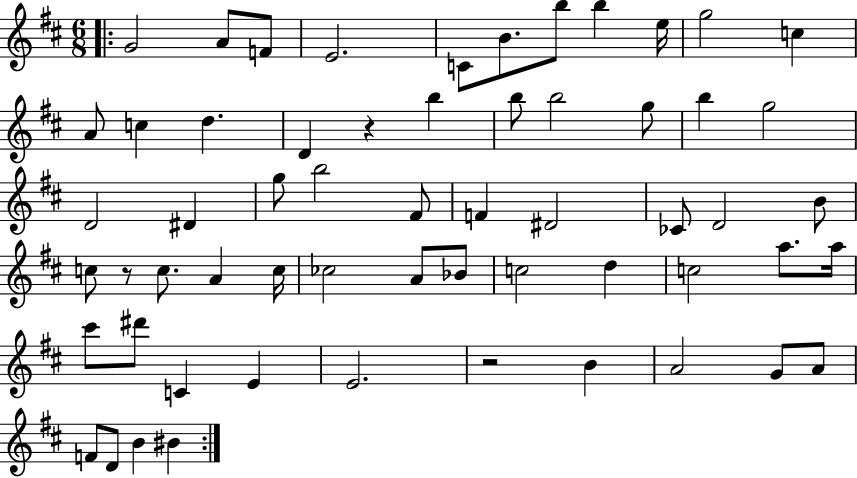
X:1
T:
M:6/8
L:1/8
K:D
|: G4 A =F | E6 | =C B3/2 b b2 e/2 | g4 =c2 |
A =c2 d3 | D2 z2 b2 | b b4 g | b2 g4 |
D4 ^D2 | g b4 F | =F2 ^D4 | _C D4 B |
=c z =c3/2 A2 =c/2 | _c4 A _B | =c4 d2 | =c4 a3/2 a/2 |
c' ^d' =C2 E2 | E6 | z4 B2 | A4 G A |
=F D B2 ^B2 :|